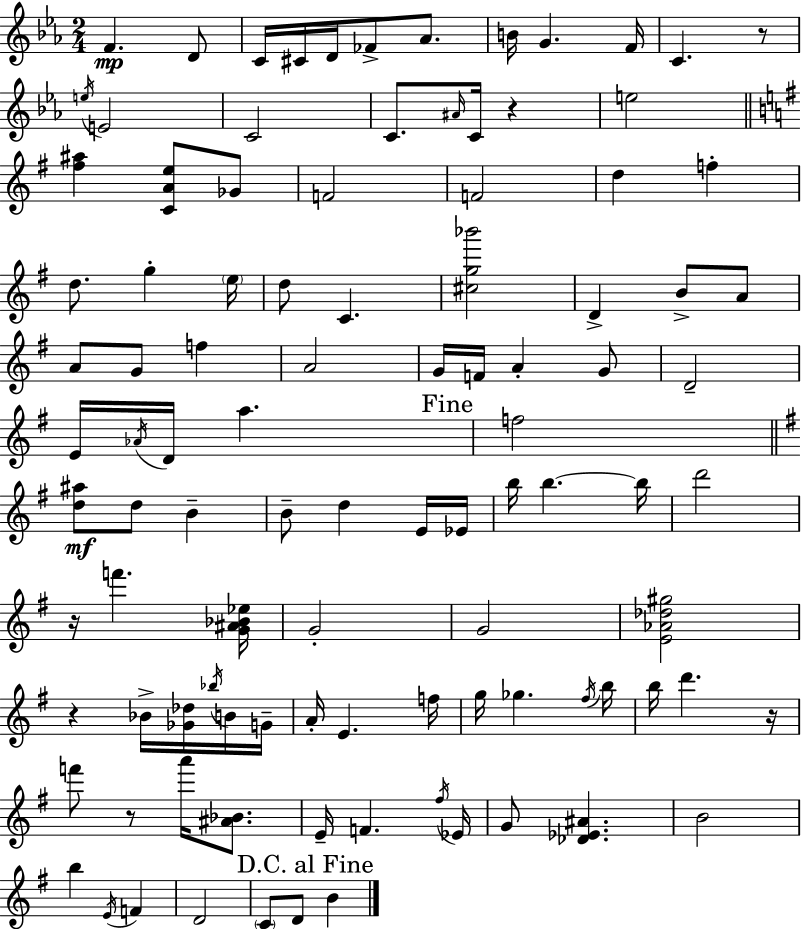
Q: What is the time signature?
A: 2/4